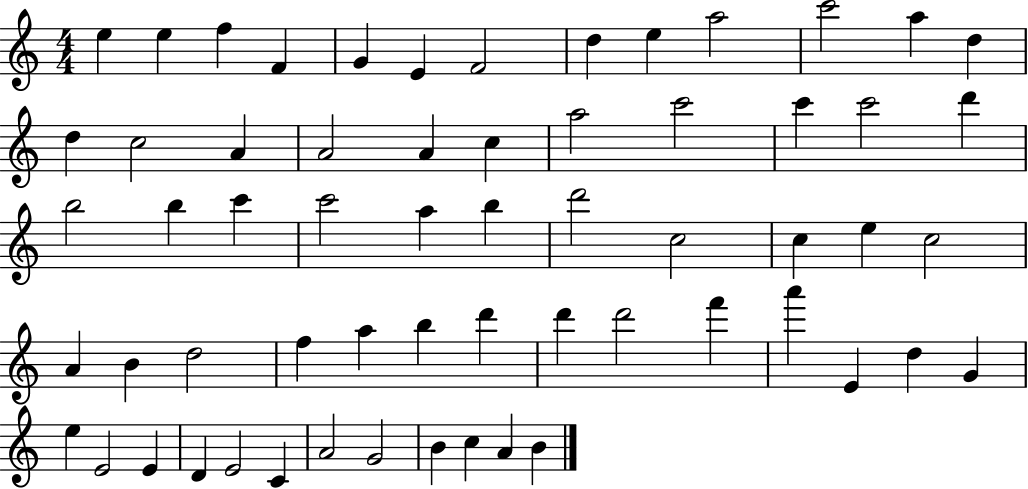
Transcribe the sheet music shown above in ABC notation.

X:1
T:
M:4/4
L:1/8
K:C
e2 e2 f2 F2 | G2 E2 F4 | d2 e2 a4 | c'4 a2 d2 |
d2 c4 A2 | A4 A2 c2 | a4 c'4 | c'2 c'4 d'2 |
b4 b2 c'2 | c'4 a2 b2 | d'4 c4 | c2 e2 c4 |
A2 B2 d4 | f2 a2 b2 d'2 | d'2 d'4 f'2 | a'2 E2 d2 G2 |
e2 E4 E2 | D2 E4 C2 | A4 G4 | B2 c2 A2 B2 |]